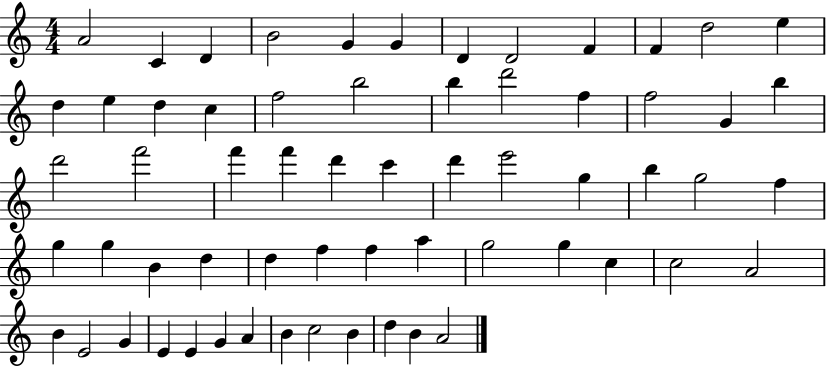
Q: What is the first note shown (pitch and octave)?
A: A4